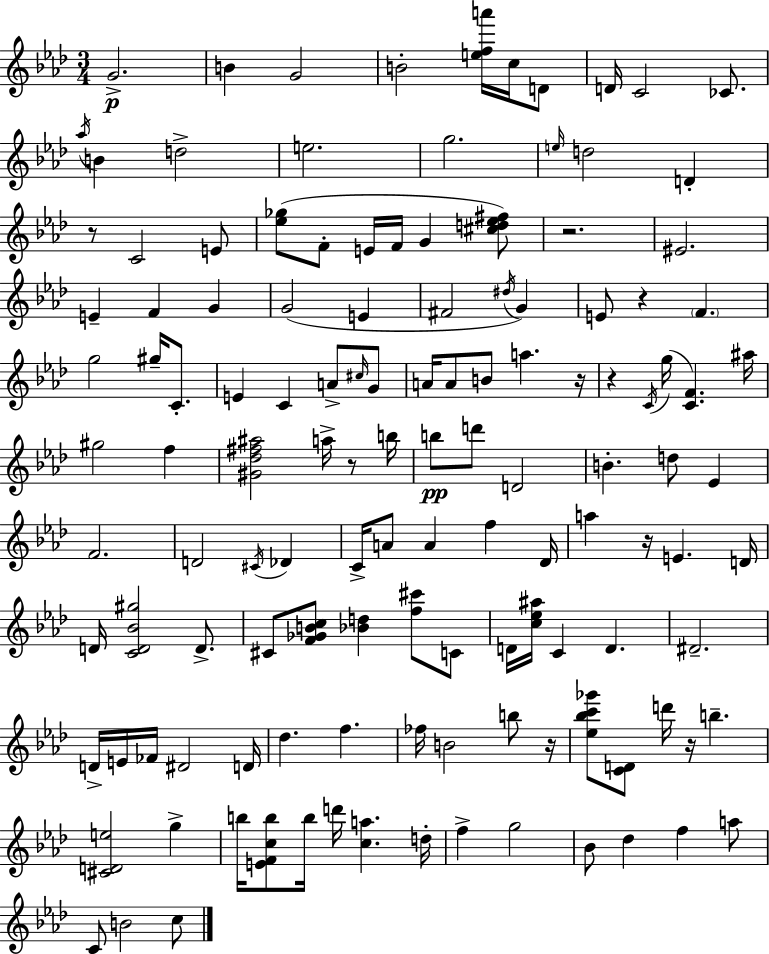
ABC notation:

X:1
T:
M:3/4
L:1/8
K:Fm
!p!!accent!G6 | =B2 G4 | .=B4 [=ef=a']/2 c/2 =D | =D/2 C4 _C3/2 |
{/a/2} =B2 !accent!=d4 | =e6 | g6 | {=e/2} =d4 .=D2 |
z C4 =E | ([e_g] .F =E/2 F/2 =G2 [^c=d_e^f]) | z6 | ^E6 |
!tenuto!=E2 F2 G2 | (G4 =E2 | ^F4 {/^d/2} G2) | =E z2 F3 |
g4 !tenuto!^g/2 .C3/2 | =E2 C2 !accent!=A {^c/2} G | =A/2 =A =B =a3 z/2 | z2 {/C/2} (g/2 [CF]3) ^a/2 |
^g4 f2 | [^Gd^f^a]4 !accent!=a/2 z =b/2 | !pp!=b =d' =D4 | .=B3 =d E2 |
F6 | =D4 {/^C/2} _D2 | !accent!C/2 =A =A2 f2 D/2 | =a2 z/2 =E3 =D/2 |
=D/2 [C=DB^g]4 !accent!=D3/2 | ^C [F_G=B=c] [_B=d]2 [f^c'] =C | =D/2 [ce^a]/2 C2 =D3 | !tenuto!^D6 |
!accent!=D/2 =E/2 _F/2 ^D4 =D/2 | d3 f3 | _f/2 =B4 =b z/2 | [ebc'_g'] [C=D] =d'/2 z/2 !tenuto!=b3 |
[^C=D=e]4 !accent!g2 | =b/2 [=EFc=b] =b/2 =d'/2 [c=a]3 .=d/2 | !accent!f2 g4 | B d2 f2 =a |
C =B4 c |]